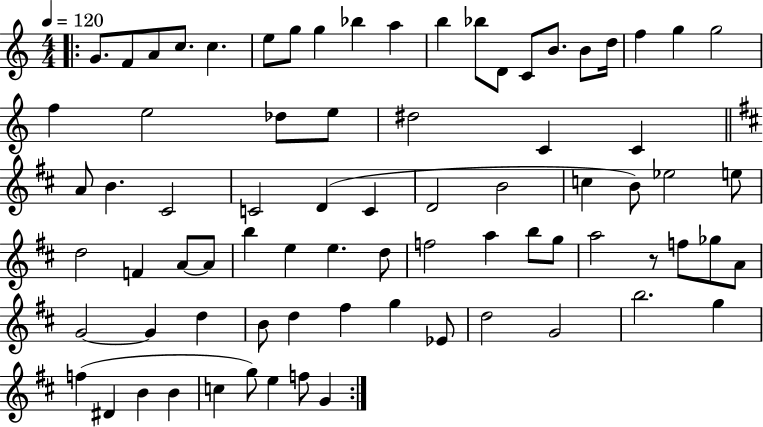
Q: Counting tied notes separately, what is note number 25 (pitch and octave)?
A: D#5